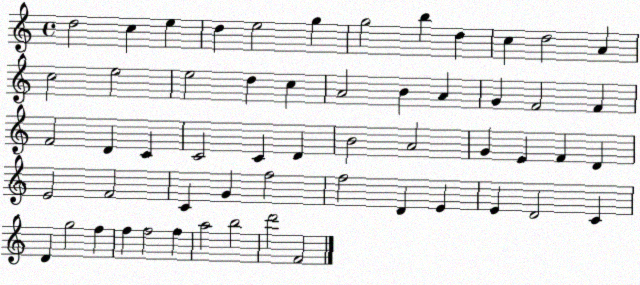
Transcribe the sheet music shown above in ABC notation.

X:1
T:
M:C
L:1/8
K:C
d4 c2 e2 | d2 e4 g2 | g4 b2 d2 | c2 d4 A2 |
c4 e4 | e4 d2 c2 | A4 B2 A2 | G2 F4 F2 |
F4 D2 C2 | C4 C2 D2 | B4 A4 | G2 E2 F2 D2 |
E4 F4 | C2 G2 f4 | f4 D2 E2 | E2 D4 C2 |
D2 g4 f2 | f2 f4 f2 | a4 b4 | d'4 F4 |]